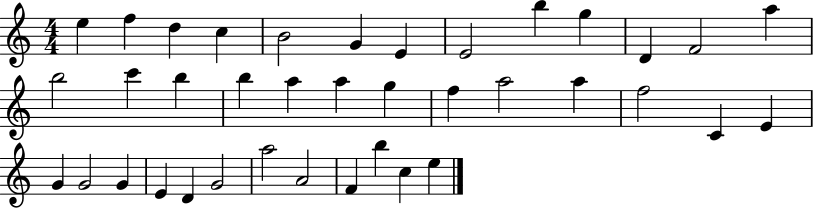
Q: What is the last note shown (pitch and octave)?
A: E5